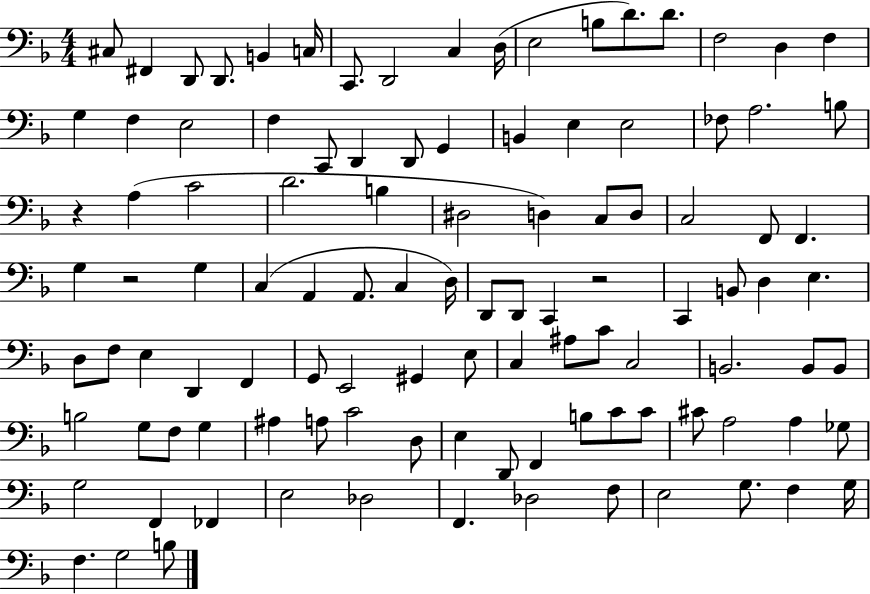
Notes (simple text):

C#3/e F#2/q D2/e D2/e. B2/q C3/s C2/e. D2/h C3/q D3/s E3/h B3/e D4/e. D4/e. F3/h D3/q F3/q G3/q F3/q E3/h F3/q C2/e D2/q D2/e G2/q B2/q E3/q E3/h Fb3/e A3/h. B3/e R/q A3/q C4/h D4/h. B3/q D#3/h D3/q C3/e D3/e C3/h F2/e F2/q. G3/q R/h G3/q C3/q A2/q A2/e. C3/q D3/s D2/e D2/e C2/q R/h C2/q B2/e D3/q E3/q. D3/e F3/e E3/q D2/q F2/q G2/e E2/h G#2/q E3/e C3/q A#3/e C4/e C3/h B2/h. B2/e B2/e B3/h G3/e F3/e G3/q A#3/q A3/e C4/h D3/e E3/q D2/e F2/q B3/e C4/e C4/e C#4/e A3/h A3/q Gb3/e G3/h F2/q Fb2/q E3/h Db3/h F2/q. Db3/h F3/e E3/h G3/e. F3/q G3/s F3/q. G3/h B3/e